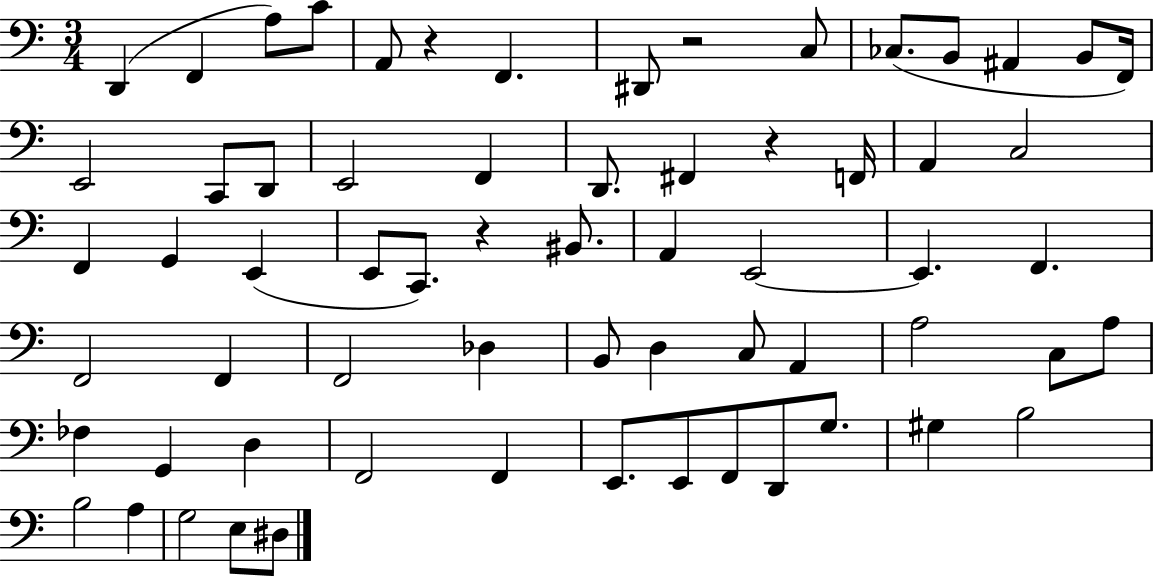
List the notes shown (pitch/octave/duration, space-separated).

D2/q F2/q A3/e C4/e A2/e R/q F2/q. D#2/e R/h C3/e Cb3/e. B2/e A#2/q B2/e F2/s E2/h C2/e D2/e E2/h F2/q D2/e. F#2/q R/q F2/s A2/q C3/h F2/q G2/q E2/q E2/e C2/e. R/q B#2/e. A2/q E2/h E2/q. F2/q. F2/h F2/q F2/h Db3/q B2/e D3/q C3/e A2/q A3/h C3/e A3/e Fb3/q G2/q D3/q F2/h F2/q E2/e. E2/e F2/e D2/e G3/e. G#3/q B3/h B3/h A3/q G3/h E3/e D#3/e